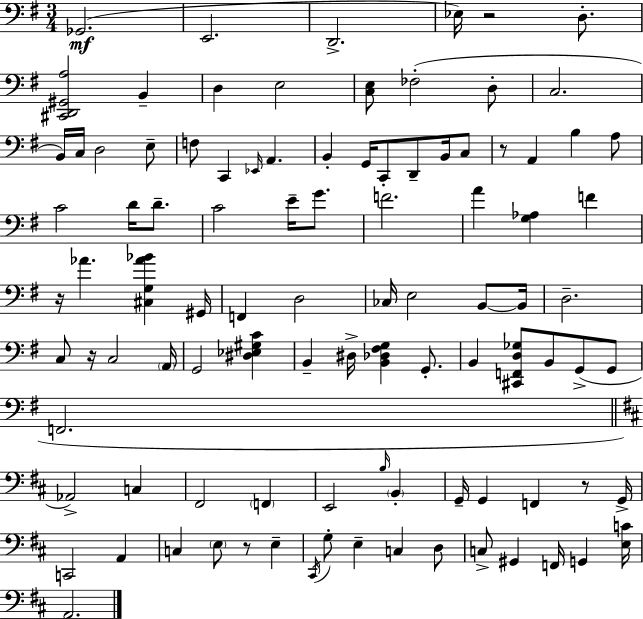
Gb2/h. E2/h. D2/h. Eb3/s R/h D3/e. [C#2,D2,G#2,A3]/h B2/q D3/q E3/h [C3,E3]/e Fb3/h D3/e C3/h. B2/s C3/s D3/h E3/e F3/e C2/q {Eb2/s} A2/q. B2/q G2/s C2/e D2/e B2/s C3/e R/e A2/q B3/q A3/e C4/h D4/s D4/e. C4/h E4/s G4/e. F4/h. A4/q [G3,Ab3]/q F4/q R/s Ab4/q. [C#3,G3,Ab4,Bb4]/q G#2/s F2/q D3/h Cb3/s E3/h B2/e B2/s D3/h. C3/e R/s C3/h A2/s G2/h [D#3,Eb3,G#3,C4]/q B2/q D#3/s [B2,Db3,F#3,G3]/q G2/e. B2/q [C#2,F2,D3,Gb3]/e B2/e G2/e G2/e F2/h. Ab2/h C3/q F#2/h F2/q E2/h {B3/s} B2/q G2/s G2/q F2/q R/e G2/s C2/h A2/q C3/q E3/e R/e E3/q {C#2/s} G3/e E3/q C3/q D3/e C3/e G#2/q F2/s G2/q [E3,C4]/s A2/h.